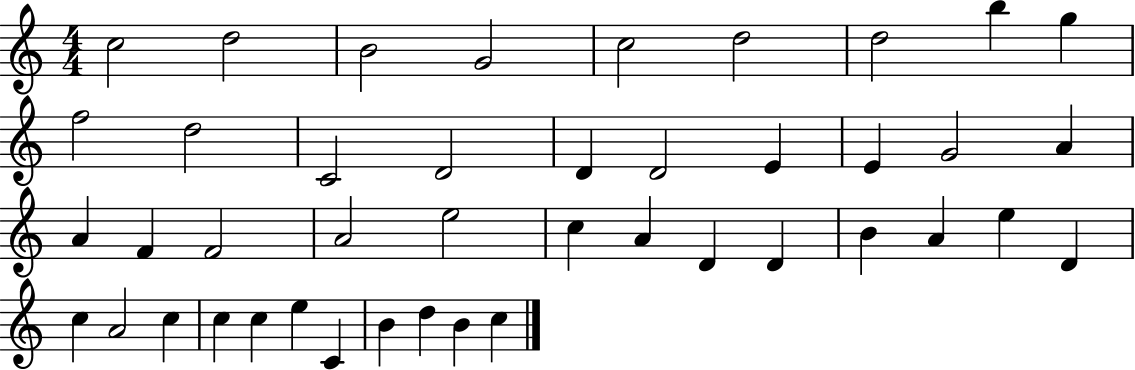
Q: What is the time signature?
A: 4/4